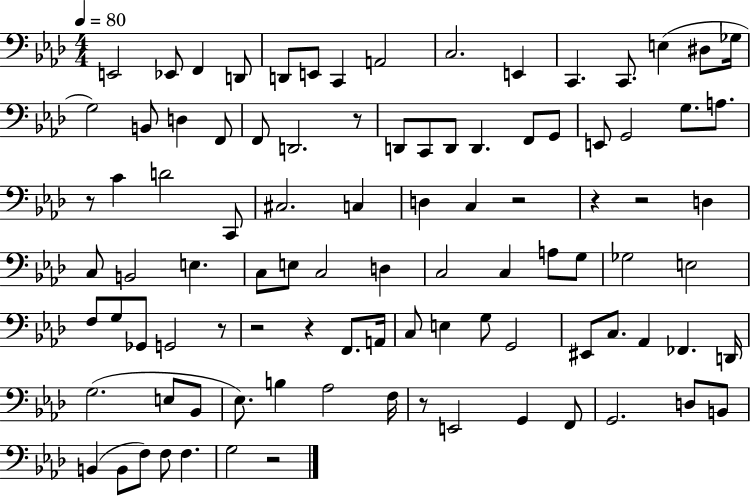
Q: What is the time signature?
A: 4/4